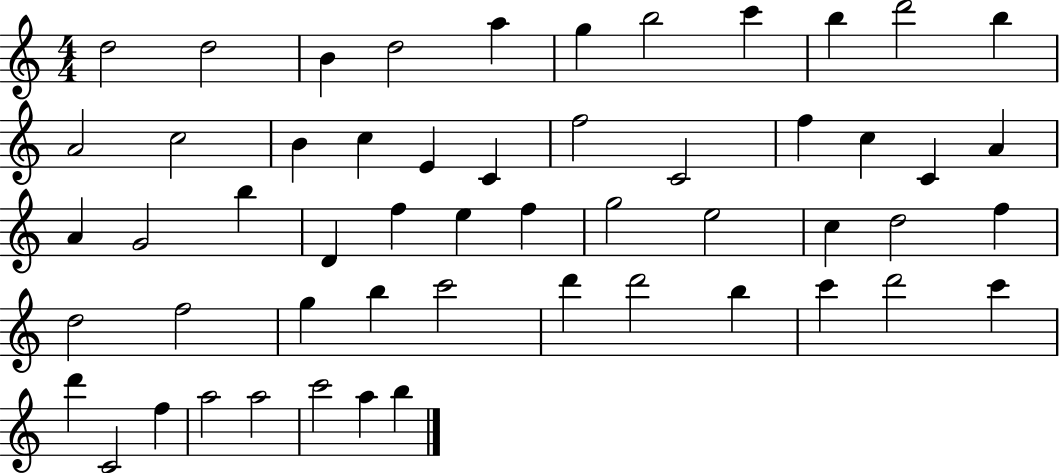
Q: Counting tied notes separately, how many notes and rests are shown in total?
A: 54